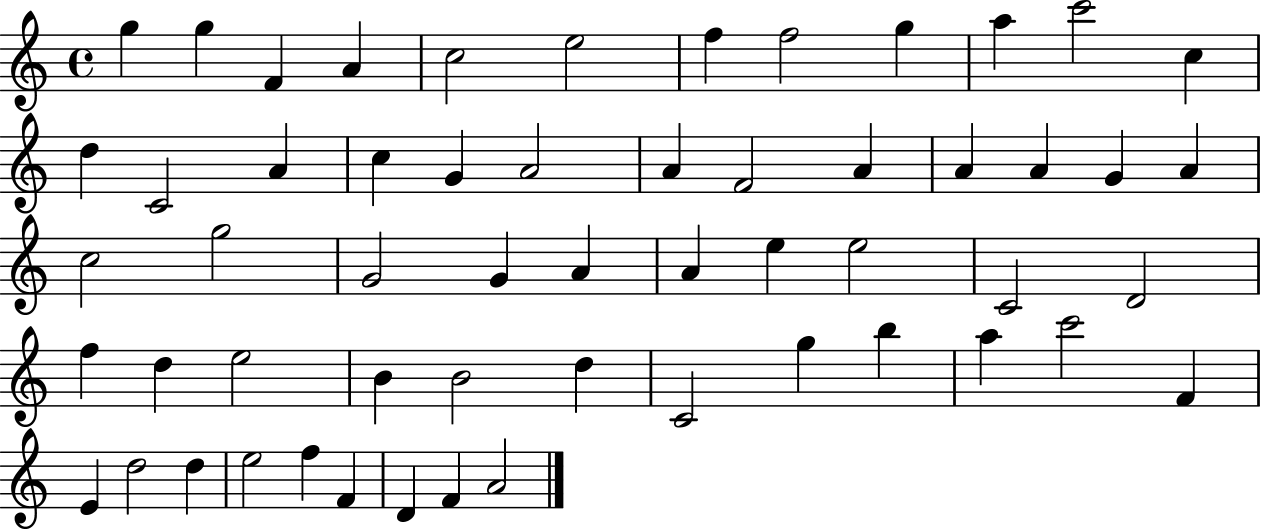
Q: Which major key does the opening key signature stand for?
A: C major